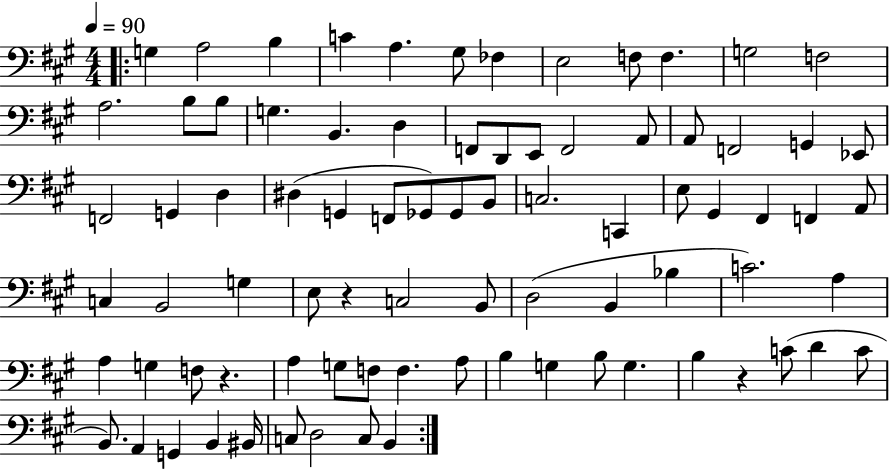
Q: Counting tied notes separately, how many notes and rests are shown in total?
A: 82